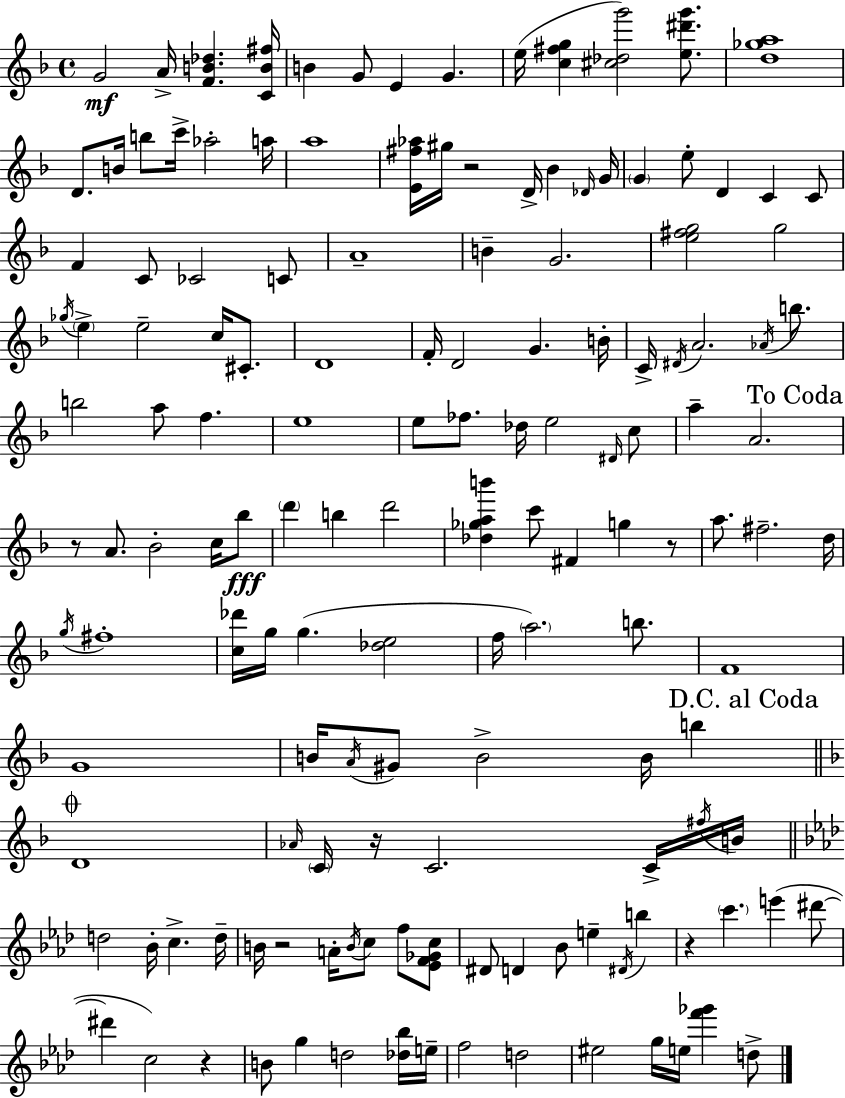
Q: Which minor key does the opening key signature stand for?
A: D minor